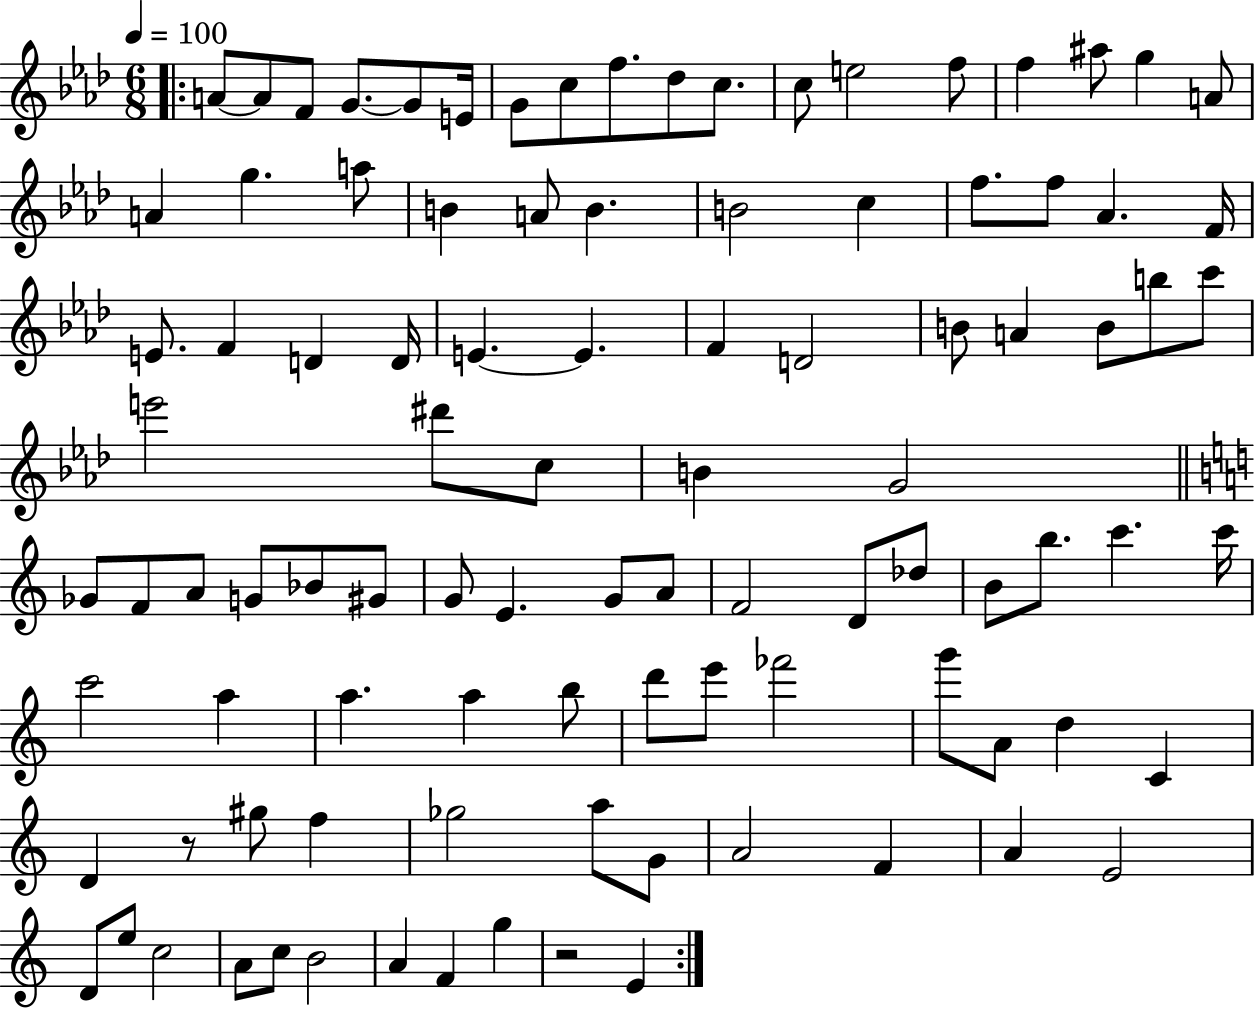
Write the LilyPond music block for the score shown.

{
  \clef treble
  \numericTimeSignature
  \time 6/8
  \key aes \major
  \tempo 4 = 100
  \repeat volta 2 { \bar ".|:" a'8~ a'8 f'8 g'8.~ g'8 e'16 | g'8 c''8 f''8. des''8 c''8. | c''8 e''2 f''8 | f''4 ais''8 g''4 a'8 | \break a'4 g''4. a''8 | b'4 a'8 b'4. | b'2 c''4 | f''8. f''8 aes'4. f'16 | \break e'8. f'4 d'4 d'16 | e'4.~ e'4. | f'4 d'2 | b'8 a'4 b'8 b''8 c'''8 | \break e'''2 dis'''8 c''8 | b'4 g'2 | \bar "||" \break \key a \minor ges'8 f'8 a'8 g'8 bes'8 gis'8 | g'8 e'4. g'8 a'8 | f'2 d'8 des''8 | b'8 b''8. c'''4. c'''16 | \break c'''2 a''4 | a''4. a''4 b''8 | d'''8 e'''8 fes'''2 | g'''8 a'8 d''4 c'4 | \break d'4 r8 gis''8 f''4 | ges''2 a''8 g'8 | a'2 f'4 | a'4 e'2 | \break d'8 e''8 c''2 | a'8 c''8 b'2 | a'4 f'4 g''4 | r2 e'4 | \break }
}